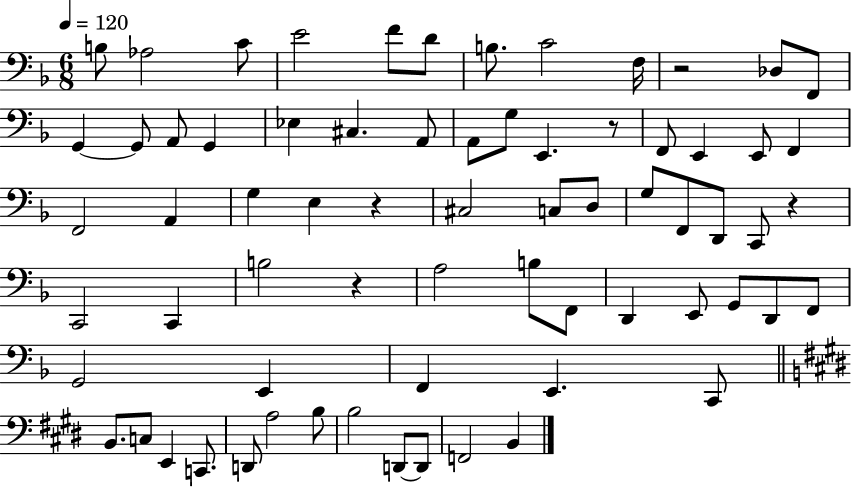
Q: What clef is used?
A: bass